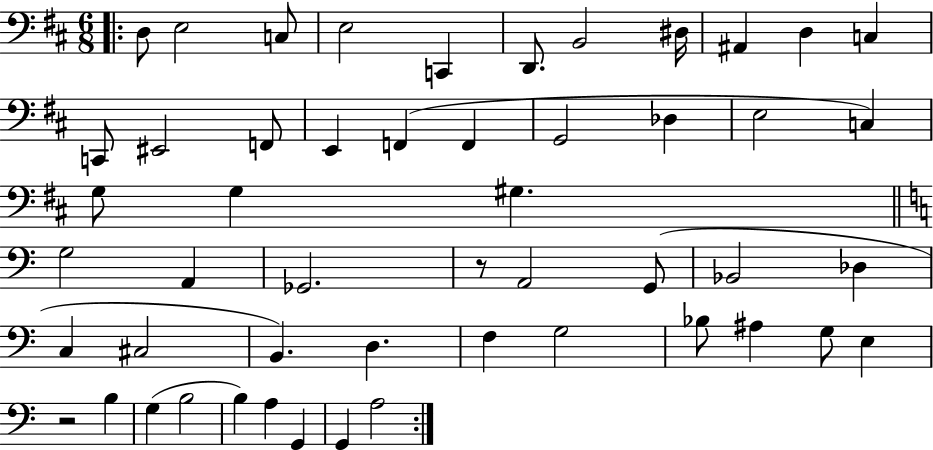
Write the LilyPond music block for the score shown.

{
  \clef bass
  \numericTimeSignature
  \time 6/8
  \key d \major
  \repeat volta 2 { \bar ".|:" d8 e2 c8 | e2 c,4 | d,8. b,2 dis16 | ais,4 d4 c4 | \break c,8 eis,2 f,8 | e,4 f,4( f,4 | g,2 des4 | e2 c4) | \break g8 g4 gis4. | \bar "||" \break \key c \major g2 a,4 | ges,2. | r8 a,2 g,8( | bes,2 des4 | \break c4 cis2 | b,4.) d4. | f4 g2 | bes8 ais4 g8 e4 | \break r2 b4 | g4( b2 | b4) a4 g,4 | g,4 a2 | \break }
}